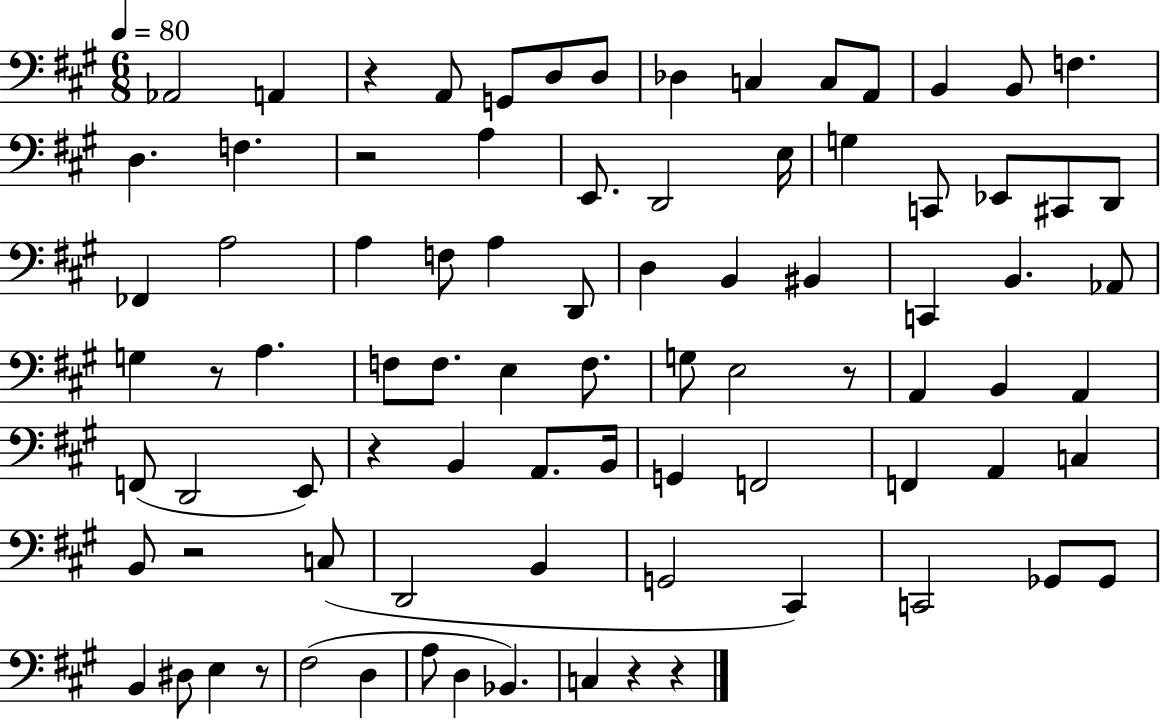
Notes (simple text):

Ab2/h A2/q R/q A2/e G2/e D3/e D3/e Db3/q C3/q C3/e A2/e B2/q B2/e F3/q. D3/q. F3/q. R/h A3/q E2/e. D2/h E3/s G3/q C2/e Eb2/e C#2/e D2/e Fb2/q A3/h A3/q F3/e A3/q D2/e D3/q B2/q B#2/q C2/q B2/q. Ab2/e G3/q R/e A3/q. F3/e F3/e. E3/q F3/e. G3/e E3/h R/e A2/q B2/q A2/q F2/e D2/h E2/e R/q B2/q A2/e. B2/s G2/q F2/h F2/q A2/q C3/q B2/e R/h C3/e D2/h B2/q G2/h C#2/q C2/h Gb2/e Gb2/e B2/q D#3/e E3/q R/e F#3/h D3/q A3/e D3/q Bb2/q. C3/q R/q R/q